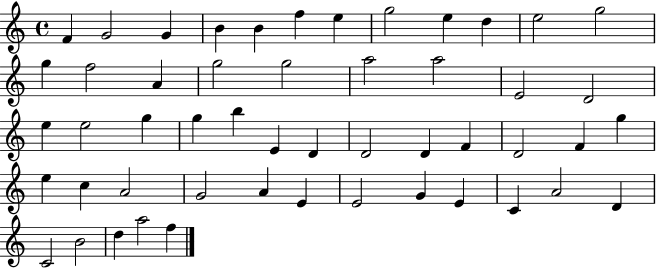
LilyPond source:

{
  \clef treble
  \time 4/4
  \defaultTimeSignature
  \key c \major
  f'4 g'2 g'4 | b'4 b'4 f''4 e''4 | g''2 e''4 d''4 | e''2 g''2 | \break g''4 f''2 a'4 | g''2 g''2 | a''2 a''2 | e'2 d'2 | \break e''4 e''2 g''4 | g''4 b''4 e'4 d'4 | d'2 d'4 f'4 | d'2 f'4 g''4 | \break e''4 c''4 a'2 | g'2 a'4 e'4 | e'2 g'4 e'4 | c'4 a'2 d'4 | \break c'2 b'2 | d''4 a''2 f''4 | \bar "|."
}